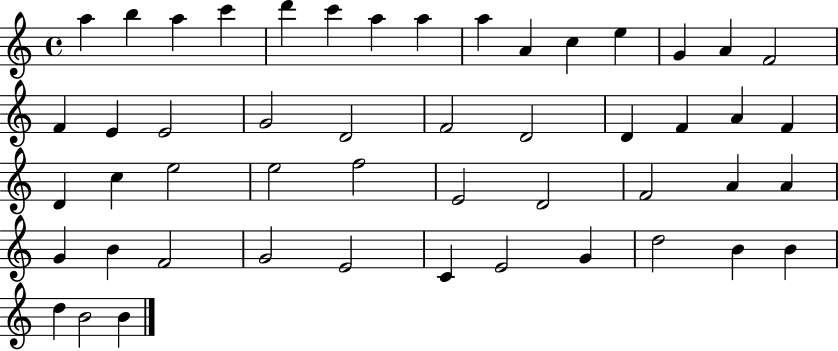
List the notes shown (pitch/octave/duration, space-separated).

A5/q B5/q A5/q C6/q D6/q C6/q A5/q A5/q A5/q A4/q C5/q E5/q G4/q A4/q F4/h F4/q E4/q E4/h G4/h D4/h F4/h D4/h D4/q F4/q A4/q F4/q D4/q C5/q E5/h E5/h F5/h E4/h D4/h F4/h A4/q A4/q G4/q B4/q F4/h G4/h E4/h C4/q E4/h G4/q D5/h B4/q B4/q D5/q B4/h B4/q